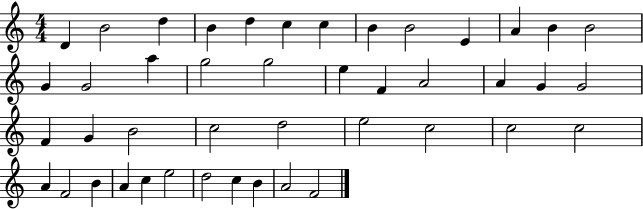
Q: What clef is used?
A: treble